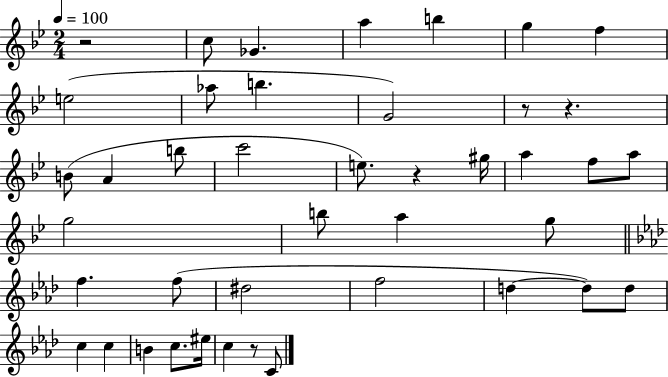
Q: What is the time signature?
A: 2/4